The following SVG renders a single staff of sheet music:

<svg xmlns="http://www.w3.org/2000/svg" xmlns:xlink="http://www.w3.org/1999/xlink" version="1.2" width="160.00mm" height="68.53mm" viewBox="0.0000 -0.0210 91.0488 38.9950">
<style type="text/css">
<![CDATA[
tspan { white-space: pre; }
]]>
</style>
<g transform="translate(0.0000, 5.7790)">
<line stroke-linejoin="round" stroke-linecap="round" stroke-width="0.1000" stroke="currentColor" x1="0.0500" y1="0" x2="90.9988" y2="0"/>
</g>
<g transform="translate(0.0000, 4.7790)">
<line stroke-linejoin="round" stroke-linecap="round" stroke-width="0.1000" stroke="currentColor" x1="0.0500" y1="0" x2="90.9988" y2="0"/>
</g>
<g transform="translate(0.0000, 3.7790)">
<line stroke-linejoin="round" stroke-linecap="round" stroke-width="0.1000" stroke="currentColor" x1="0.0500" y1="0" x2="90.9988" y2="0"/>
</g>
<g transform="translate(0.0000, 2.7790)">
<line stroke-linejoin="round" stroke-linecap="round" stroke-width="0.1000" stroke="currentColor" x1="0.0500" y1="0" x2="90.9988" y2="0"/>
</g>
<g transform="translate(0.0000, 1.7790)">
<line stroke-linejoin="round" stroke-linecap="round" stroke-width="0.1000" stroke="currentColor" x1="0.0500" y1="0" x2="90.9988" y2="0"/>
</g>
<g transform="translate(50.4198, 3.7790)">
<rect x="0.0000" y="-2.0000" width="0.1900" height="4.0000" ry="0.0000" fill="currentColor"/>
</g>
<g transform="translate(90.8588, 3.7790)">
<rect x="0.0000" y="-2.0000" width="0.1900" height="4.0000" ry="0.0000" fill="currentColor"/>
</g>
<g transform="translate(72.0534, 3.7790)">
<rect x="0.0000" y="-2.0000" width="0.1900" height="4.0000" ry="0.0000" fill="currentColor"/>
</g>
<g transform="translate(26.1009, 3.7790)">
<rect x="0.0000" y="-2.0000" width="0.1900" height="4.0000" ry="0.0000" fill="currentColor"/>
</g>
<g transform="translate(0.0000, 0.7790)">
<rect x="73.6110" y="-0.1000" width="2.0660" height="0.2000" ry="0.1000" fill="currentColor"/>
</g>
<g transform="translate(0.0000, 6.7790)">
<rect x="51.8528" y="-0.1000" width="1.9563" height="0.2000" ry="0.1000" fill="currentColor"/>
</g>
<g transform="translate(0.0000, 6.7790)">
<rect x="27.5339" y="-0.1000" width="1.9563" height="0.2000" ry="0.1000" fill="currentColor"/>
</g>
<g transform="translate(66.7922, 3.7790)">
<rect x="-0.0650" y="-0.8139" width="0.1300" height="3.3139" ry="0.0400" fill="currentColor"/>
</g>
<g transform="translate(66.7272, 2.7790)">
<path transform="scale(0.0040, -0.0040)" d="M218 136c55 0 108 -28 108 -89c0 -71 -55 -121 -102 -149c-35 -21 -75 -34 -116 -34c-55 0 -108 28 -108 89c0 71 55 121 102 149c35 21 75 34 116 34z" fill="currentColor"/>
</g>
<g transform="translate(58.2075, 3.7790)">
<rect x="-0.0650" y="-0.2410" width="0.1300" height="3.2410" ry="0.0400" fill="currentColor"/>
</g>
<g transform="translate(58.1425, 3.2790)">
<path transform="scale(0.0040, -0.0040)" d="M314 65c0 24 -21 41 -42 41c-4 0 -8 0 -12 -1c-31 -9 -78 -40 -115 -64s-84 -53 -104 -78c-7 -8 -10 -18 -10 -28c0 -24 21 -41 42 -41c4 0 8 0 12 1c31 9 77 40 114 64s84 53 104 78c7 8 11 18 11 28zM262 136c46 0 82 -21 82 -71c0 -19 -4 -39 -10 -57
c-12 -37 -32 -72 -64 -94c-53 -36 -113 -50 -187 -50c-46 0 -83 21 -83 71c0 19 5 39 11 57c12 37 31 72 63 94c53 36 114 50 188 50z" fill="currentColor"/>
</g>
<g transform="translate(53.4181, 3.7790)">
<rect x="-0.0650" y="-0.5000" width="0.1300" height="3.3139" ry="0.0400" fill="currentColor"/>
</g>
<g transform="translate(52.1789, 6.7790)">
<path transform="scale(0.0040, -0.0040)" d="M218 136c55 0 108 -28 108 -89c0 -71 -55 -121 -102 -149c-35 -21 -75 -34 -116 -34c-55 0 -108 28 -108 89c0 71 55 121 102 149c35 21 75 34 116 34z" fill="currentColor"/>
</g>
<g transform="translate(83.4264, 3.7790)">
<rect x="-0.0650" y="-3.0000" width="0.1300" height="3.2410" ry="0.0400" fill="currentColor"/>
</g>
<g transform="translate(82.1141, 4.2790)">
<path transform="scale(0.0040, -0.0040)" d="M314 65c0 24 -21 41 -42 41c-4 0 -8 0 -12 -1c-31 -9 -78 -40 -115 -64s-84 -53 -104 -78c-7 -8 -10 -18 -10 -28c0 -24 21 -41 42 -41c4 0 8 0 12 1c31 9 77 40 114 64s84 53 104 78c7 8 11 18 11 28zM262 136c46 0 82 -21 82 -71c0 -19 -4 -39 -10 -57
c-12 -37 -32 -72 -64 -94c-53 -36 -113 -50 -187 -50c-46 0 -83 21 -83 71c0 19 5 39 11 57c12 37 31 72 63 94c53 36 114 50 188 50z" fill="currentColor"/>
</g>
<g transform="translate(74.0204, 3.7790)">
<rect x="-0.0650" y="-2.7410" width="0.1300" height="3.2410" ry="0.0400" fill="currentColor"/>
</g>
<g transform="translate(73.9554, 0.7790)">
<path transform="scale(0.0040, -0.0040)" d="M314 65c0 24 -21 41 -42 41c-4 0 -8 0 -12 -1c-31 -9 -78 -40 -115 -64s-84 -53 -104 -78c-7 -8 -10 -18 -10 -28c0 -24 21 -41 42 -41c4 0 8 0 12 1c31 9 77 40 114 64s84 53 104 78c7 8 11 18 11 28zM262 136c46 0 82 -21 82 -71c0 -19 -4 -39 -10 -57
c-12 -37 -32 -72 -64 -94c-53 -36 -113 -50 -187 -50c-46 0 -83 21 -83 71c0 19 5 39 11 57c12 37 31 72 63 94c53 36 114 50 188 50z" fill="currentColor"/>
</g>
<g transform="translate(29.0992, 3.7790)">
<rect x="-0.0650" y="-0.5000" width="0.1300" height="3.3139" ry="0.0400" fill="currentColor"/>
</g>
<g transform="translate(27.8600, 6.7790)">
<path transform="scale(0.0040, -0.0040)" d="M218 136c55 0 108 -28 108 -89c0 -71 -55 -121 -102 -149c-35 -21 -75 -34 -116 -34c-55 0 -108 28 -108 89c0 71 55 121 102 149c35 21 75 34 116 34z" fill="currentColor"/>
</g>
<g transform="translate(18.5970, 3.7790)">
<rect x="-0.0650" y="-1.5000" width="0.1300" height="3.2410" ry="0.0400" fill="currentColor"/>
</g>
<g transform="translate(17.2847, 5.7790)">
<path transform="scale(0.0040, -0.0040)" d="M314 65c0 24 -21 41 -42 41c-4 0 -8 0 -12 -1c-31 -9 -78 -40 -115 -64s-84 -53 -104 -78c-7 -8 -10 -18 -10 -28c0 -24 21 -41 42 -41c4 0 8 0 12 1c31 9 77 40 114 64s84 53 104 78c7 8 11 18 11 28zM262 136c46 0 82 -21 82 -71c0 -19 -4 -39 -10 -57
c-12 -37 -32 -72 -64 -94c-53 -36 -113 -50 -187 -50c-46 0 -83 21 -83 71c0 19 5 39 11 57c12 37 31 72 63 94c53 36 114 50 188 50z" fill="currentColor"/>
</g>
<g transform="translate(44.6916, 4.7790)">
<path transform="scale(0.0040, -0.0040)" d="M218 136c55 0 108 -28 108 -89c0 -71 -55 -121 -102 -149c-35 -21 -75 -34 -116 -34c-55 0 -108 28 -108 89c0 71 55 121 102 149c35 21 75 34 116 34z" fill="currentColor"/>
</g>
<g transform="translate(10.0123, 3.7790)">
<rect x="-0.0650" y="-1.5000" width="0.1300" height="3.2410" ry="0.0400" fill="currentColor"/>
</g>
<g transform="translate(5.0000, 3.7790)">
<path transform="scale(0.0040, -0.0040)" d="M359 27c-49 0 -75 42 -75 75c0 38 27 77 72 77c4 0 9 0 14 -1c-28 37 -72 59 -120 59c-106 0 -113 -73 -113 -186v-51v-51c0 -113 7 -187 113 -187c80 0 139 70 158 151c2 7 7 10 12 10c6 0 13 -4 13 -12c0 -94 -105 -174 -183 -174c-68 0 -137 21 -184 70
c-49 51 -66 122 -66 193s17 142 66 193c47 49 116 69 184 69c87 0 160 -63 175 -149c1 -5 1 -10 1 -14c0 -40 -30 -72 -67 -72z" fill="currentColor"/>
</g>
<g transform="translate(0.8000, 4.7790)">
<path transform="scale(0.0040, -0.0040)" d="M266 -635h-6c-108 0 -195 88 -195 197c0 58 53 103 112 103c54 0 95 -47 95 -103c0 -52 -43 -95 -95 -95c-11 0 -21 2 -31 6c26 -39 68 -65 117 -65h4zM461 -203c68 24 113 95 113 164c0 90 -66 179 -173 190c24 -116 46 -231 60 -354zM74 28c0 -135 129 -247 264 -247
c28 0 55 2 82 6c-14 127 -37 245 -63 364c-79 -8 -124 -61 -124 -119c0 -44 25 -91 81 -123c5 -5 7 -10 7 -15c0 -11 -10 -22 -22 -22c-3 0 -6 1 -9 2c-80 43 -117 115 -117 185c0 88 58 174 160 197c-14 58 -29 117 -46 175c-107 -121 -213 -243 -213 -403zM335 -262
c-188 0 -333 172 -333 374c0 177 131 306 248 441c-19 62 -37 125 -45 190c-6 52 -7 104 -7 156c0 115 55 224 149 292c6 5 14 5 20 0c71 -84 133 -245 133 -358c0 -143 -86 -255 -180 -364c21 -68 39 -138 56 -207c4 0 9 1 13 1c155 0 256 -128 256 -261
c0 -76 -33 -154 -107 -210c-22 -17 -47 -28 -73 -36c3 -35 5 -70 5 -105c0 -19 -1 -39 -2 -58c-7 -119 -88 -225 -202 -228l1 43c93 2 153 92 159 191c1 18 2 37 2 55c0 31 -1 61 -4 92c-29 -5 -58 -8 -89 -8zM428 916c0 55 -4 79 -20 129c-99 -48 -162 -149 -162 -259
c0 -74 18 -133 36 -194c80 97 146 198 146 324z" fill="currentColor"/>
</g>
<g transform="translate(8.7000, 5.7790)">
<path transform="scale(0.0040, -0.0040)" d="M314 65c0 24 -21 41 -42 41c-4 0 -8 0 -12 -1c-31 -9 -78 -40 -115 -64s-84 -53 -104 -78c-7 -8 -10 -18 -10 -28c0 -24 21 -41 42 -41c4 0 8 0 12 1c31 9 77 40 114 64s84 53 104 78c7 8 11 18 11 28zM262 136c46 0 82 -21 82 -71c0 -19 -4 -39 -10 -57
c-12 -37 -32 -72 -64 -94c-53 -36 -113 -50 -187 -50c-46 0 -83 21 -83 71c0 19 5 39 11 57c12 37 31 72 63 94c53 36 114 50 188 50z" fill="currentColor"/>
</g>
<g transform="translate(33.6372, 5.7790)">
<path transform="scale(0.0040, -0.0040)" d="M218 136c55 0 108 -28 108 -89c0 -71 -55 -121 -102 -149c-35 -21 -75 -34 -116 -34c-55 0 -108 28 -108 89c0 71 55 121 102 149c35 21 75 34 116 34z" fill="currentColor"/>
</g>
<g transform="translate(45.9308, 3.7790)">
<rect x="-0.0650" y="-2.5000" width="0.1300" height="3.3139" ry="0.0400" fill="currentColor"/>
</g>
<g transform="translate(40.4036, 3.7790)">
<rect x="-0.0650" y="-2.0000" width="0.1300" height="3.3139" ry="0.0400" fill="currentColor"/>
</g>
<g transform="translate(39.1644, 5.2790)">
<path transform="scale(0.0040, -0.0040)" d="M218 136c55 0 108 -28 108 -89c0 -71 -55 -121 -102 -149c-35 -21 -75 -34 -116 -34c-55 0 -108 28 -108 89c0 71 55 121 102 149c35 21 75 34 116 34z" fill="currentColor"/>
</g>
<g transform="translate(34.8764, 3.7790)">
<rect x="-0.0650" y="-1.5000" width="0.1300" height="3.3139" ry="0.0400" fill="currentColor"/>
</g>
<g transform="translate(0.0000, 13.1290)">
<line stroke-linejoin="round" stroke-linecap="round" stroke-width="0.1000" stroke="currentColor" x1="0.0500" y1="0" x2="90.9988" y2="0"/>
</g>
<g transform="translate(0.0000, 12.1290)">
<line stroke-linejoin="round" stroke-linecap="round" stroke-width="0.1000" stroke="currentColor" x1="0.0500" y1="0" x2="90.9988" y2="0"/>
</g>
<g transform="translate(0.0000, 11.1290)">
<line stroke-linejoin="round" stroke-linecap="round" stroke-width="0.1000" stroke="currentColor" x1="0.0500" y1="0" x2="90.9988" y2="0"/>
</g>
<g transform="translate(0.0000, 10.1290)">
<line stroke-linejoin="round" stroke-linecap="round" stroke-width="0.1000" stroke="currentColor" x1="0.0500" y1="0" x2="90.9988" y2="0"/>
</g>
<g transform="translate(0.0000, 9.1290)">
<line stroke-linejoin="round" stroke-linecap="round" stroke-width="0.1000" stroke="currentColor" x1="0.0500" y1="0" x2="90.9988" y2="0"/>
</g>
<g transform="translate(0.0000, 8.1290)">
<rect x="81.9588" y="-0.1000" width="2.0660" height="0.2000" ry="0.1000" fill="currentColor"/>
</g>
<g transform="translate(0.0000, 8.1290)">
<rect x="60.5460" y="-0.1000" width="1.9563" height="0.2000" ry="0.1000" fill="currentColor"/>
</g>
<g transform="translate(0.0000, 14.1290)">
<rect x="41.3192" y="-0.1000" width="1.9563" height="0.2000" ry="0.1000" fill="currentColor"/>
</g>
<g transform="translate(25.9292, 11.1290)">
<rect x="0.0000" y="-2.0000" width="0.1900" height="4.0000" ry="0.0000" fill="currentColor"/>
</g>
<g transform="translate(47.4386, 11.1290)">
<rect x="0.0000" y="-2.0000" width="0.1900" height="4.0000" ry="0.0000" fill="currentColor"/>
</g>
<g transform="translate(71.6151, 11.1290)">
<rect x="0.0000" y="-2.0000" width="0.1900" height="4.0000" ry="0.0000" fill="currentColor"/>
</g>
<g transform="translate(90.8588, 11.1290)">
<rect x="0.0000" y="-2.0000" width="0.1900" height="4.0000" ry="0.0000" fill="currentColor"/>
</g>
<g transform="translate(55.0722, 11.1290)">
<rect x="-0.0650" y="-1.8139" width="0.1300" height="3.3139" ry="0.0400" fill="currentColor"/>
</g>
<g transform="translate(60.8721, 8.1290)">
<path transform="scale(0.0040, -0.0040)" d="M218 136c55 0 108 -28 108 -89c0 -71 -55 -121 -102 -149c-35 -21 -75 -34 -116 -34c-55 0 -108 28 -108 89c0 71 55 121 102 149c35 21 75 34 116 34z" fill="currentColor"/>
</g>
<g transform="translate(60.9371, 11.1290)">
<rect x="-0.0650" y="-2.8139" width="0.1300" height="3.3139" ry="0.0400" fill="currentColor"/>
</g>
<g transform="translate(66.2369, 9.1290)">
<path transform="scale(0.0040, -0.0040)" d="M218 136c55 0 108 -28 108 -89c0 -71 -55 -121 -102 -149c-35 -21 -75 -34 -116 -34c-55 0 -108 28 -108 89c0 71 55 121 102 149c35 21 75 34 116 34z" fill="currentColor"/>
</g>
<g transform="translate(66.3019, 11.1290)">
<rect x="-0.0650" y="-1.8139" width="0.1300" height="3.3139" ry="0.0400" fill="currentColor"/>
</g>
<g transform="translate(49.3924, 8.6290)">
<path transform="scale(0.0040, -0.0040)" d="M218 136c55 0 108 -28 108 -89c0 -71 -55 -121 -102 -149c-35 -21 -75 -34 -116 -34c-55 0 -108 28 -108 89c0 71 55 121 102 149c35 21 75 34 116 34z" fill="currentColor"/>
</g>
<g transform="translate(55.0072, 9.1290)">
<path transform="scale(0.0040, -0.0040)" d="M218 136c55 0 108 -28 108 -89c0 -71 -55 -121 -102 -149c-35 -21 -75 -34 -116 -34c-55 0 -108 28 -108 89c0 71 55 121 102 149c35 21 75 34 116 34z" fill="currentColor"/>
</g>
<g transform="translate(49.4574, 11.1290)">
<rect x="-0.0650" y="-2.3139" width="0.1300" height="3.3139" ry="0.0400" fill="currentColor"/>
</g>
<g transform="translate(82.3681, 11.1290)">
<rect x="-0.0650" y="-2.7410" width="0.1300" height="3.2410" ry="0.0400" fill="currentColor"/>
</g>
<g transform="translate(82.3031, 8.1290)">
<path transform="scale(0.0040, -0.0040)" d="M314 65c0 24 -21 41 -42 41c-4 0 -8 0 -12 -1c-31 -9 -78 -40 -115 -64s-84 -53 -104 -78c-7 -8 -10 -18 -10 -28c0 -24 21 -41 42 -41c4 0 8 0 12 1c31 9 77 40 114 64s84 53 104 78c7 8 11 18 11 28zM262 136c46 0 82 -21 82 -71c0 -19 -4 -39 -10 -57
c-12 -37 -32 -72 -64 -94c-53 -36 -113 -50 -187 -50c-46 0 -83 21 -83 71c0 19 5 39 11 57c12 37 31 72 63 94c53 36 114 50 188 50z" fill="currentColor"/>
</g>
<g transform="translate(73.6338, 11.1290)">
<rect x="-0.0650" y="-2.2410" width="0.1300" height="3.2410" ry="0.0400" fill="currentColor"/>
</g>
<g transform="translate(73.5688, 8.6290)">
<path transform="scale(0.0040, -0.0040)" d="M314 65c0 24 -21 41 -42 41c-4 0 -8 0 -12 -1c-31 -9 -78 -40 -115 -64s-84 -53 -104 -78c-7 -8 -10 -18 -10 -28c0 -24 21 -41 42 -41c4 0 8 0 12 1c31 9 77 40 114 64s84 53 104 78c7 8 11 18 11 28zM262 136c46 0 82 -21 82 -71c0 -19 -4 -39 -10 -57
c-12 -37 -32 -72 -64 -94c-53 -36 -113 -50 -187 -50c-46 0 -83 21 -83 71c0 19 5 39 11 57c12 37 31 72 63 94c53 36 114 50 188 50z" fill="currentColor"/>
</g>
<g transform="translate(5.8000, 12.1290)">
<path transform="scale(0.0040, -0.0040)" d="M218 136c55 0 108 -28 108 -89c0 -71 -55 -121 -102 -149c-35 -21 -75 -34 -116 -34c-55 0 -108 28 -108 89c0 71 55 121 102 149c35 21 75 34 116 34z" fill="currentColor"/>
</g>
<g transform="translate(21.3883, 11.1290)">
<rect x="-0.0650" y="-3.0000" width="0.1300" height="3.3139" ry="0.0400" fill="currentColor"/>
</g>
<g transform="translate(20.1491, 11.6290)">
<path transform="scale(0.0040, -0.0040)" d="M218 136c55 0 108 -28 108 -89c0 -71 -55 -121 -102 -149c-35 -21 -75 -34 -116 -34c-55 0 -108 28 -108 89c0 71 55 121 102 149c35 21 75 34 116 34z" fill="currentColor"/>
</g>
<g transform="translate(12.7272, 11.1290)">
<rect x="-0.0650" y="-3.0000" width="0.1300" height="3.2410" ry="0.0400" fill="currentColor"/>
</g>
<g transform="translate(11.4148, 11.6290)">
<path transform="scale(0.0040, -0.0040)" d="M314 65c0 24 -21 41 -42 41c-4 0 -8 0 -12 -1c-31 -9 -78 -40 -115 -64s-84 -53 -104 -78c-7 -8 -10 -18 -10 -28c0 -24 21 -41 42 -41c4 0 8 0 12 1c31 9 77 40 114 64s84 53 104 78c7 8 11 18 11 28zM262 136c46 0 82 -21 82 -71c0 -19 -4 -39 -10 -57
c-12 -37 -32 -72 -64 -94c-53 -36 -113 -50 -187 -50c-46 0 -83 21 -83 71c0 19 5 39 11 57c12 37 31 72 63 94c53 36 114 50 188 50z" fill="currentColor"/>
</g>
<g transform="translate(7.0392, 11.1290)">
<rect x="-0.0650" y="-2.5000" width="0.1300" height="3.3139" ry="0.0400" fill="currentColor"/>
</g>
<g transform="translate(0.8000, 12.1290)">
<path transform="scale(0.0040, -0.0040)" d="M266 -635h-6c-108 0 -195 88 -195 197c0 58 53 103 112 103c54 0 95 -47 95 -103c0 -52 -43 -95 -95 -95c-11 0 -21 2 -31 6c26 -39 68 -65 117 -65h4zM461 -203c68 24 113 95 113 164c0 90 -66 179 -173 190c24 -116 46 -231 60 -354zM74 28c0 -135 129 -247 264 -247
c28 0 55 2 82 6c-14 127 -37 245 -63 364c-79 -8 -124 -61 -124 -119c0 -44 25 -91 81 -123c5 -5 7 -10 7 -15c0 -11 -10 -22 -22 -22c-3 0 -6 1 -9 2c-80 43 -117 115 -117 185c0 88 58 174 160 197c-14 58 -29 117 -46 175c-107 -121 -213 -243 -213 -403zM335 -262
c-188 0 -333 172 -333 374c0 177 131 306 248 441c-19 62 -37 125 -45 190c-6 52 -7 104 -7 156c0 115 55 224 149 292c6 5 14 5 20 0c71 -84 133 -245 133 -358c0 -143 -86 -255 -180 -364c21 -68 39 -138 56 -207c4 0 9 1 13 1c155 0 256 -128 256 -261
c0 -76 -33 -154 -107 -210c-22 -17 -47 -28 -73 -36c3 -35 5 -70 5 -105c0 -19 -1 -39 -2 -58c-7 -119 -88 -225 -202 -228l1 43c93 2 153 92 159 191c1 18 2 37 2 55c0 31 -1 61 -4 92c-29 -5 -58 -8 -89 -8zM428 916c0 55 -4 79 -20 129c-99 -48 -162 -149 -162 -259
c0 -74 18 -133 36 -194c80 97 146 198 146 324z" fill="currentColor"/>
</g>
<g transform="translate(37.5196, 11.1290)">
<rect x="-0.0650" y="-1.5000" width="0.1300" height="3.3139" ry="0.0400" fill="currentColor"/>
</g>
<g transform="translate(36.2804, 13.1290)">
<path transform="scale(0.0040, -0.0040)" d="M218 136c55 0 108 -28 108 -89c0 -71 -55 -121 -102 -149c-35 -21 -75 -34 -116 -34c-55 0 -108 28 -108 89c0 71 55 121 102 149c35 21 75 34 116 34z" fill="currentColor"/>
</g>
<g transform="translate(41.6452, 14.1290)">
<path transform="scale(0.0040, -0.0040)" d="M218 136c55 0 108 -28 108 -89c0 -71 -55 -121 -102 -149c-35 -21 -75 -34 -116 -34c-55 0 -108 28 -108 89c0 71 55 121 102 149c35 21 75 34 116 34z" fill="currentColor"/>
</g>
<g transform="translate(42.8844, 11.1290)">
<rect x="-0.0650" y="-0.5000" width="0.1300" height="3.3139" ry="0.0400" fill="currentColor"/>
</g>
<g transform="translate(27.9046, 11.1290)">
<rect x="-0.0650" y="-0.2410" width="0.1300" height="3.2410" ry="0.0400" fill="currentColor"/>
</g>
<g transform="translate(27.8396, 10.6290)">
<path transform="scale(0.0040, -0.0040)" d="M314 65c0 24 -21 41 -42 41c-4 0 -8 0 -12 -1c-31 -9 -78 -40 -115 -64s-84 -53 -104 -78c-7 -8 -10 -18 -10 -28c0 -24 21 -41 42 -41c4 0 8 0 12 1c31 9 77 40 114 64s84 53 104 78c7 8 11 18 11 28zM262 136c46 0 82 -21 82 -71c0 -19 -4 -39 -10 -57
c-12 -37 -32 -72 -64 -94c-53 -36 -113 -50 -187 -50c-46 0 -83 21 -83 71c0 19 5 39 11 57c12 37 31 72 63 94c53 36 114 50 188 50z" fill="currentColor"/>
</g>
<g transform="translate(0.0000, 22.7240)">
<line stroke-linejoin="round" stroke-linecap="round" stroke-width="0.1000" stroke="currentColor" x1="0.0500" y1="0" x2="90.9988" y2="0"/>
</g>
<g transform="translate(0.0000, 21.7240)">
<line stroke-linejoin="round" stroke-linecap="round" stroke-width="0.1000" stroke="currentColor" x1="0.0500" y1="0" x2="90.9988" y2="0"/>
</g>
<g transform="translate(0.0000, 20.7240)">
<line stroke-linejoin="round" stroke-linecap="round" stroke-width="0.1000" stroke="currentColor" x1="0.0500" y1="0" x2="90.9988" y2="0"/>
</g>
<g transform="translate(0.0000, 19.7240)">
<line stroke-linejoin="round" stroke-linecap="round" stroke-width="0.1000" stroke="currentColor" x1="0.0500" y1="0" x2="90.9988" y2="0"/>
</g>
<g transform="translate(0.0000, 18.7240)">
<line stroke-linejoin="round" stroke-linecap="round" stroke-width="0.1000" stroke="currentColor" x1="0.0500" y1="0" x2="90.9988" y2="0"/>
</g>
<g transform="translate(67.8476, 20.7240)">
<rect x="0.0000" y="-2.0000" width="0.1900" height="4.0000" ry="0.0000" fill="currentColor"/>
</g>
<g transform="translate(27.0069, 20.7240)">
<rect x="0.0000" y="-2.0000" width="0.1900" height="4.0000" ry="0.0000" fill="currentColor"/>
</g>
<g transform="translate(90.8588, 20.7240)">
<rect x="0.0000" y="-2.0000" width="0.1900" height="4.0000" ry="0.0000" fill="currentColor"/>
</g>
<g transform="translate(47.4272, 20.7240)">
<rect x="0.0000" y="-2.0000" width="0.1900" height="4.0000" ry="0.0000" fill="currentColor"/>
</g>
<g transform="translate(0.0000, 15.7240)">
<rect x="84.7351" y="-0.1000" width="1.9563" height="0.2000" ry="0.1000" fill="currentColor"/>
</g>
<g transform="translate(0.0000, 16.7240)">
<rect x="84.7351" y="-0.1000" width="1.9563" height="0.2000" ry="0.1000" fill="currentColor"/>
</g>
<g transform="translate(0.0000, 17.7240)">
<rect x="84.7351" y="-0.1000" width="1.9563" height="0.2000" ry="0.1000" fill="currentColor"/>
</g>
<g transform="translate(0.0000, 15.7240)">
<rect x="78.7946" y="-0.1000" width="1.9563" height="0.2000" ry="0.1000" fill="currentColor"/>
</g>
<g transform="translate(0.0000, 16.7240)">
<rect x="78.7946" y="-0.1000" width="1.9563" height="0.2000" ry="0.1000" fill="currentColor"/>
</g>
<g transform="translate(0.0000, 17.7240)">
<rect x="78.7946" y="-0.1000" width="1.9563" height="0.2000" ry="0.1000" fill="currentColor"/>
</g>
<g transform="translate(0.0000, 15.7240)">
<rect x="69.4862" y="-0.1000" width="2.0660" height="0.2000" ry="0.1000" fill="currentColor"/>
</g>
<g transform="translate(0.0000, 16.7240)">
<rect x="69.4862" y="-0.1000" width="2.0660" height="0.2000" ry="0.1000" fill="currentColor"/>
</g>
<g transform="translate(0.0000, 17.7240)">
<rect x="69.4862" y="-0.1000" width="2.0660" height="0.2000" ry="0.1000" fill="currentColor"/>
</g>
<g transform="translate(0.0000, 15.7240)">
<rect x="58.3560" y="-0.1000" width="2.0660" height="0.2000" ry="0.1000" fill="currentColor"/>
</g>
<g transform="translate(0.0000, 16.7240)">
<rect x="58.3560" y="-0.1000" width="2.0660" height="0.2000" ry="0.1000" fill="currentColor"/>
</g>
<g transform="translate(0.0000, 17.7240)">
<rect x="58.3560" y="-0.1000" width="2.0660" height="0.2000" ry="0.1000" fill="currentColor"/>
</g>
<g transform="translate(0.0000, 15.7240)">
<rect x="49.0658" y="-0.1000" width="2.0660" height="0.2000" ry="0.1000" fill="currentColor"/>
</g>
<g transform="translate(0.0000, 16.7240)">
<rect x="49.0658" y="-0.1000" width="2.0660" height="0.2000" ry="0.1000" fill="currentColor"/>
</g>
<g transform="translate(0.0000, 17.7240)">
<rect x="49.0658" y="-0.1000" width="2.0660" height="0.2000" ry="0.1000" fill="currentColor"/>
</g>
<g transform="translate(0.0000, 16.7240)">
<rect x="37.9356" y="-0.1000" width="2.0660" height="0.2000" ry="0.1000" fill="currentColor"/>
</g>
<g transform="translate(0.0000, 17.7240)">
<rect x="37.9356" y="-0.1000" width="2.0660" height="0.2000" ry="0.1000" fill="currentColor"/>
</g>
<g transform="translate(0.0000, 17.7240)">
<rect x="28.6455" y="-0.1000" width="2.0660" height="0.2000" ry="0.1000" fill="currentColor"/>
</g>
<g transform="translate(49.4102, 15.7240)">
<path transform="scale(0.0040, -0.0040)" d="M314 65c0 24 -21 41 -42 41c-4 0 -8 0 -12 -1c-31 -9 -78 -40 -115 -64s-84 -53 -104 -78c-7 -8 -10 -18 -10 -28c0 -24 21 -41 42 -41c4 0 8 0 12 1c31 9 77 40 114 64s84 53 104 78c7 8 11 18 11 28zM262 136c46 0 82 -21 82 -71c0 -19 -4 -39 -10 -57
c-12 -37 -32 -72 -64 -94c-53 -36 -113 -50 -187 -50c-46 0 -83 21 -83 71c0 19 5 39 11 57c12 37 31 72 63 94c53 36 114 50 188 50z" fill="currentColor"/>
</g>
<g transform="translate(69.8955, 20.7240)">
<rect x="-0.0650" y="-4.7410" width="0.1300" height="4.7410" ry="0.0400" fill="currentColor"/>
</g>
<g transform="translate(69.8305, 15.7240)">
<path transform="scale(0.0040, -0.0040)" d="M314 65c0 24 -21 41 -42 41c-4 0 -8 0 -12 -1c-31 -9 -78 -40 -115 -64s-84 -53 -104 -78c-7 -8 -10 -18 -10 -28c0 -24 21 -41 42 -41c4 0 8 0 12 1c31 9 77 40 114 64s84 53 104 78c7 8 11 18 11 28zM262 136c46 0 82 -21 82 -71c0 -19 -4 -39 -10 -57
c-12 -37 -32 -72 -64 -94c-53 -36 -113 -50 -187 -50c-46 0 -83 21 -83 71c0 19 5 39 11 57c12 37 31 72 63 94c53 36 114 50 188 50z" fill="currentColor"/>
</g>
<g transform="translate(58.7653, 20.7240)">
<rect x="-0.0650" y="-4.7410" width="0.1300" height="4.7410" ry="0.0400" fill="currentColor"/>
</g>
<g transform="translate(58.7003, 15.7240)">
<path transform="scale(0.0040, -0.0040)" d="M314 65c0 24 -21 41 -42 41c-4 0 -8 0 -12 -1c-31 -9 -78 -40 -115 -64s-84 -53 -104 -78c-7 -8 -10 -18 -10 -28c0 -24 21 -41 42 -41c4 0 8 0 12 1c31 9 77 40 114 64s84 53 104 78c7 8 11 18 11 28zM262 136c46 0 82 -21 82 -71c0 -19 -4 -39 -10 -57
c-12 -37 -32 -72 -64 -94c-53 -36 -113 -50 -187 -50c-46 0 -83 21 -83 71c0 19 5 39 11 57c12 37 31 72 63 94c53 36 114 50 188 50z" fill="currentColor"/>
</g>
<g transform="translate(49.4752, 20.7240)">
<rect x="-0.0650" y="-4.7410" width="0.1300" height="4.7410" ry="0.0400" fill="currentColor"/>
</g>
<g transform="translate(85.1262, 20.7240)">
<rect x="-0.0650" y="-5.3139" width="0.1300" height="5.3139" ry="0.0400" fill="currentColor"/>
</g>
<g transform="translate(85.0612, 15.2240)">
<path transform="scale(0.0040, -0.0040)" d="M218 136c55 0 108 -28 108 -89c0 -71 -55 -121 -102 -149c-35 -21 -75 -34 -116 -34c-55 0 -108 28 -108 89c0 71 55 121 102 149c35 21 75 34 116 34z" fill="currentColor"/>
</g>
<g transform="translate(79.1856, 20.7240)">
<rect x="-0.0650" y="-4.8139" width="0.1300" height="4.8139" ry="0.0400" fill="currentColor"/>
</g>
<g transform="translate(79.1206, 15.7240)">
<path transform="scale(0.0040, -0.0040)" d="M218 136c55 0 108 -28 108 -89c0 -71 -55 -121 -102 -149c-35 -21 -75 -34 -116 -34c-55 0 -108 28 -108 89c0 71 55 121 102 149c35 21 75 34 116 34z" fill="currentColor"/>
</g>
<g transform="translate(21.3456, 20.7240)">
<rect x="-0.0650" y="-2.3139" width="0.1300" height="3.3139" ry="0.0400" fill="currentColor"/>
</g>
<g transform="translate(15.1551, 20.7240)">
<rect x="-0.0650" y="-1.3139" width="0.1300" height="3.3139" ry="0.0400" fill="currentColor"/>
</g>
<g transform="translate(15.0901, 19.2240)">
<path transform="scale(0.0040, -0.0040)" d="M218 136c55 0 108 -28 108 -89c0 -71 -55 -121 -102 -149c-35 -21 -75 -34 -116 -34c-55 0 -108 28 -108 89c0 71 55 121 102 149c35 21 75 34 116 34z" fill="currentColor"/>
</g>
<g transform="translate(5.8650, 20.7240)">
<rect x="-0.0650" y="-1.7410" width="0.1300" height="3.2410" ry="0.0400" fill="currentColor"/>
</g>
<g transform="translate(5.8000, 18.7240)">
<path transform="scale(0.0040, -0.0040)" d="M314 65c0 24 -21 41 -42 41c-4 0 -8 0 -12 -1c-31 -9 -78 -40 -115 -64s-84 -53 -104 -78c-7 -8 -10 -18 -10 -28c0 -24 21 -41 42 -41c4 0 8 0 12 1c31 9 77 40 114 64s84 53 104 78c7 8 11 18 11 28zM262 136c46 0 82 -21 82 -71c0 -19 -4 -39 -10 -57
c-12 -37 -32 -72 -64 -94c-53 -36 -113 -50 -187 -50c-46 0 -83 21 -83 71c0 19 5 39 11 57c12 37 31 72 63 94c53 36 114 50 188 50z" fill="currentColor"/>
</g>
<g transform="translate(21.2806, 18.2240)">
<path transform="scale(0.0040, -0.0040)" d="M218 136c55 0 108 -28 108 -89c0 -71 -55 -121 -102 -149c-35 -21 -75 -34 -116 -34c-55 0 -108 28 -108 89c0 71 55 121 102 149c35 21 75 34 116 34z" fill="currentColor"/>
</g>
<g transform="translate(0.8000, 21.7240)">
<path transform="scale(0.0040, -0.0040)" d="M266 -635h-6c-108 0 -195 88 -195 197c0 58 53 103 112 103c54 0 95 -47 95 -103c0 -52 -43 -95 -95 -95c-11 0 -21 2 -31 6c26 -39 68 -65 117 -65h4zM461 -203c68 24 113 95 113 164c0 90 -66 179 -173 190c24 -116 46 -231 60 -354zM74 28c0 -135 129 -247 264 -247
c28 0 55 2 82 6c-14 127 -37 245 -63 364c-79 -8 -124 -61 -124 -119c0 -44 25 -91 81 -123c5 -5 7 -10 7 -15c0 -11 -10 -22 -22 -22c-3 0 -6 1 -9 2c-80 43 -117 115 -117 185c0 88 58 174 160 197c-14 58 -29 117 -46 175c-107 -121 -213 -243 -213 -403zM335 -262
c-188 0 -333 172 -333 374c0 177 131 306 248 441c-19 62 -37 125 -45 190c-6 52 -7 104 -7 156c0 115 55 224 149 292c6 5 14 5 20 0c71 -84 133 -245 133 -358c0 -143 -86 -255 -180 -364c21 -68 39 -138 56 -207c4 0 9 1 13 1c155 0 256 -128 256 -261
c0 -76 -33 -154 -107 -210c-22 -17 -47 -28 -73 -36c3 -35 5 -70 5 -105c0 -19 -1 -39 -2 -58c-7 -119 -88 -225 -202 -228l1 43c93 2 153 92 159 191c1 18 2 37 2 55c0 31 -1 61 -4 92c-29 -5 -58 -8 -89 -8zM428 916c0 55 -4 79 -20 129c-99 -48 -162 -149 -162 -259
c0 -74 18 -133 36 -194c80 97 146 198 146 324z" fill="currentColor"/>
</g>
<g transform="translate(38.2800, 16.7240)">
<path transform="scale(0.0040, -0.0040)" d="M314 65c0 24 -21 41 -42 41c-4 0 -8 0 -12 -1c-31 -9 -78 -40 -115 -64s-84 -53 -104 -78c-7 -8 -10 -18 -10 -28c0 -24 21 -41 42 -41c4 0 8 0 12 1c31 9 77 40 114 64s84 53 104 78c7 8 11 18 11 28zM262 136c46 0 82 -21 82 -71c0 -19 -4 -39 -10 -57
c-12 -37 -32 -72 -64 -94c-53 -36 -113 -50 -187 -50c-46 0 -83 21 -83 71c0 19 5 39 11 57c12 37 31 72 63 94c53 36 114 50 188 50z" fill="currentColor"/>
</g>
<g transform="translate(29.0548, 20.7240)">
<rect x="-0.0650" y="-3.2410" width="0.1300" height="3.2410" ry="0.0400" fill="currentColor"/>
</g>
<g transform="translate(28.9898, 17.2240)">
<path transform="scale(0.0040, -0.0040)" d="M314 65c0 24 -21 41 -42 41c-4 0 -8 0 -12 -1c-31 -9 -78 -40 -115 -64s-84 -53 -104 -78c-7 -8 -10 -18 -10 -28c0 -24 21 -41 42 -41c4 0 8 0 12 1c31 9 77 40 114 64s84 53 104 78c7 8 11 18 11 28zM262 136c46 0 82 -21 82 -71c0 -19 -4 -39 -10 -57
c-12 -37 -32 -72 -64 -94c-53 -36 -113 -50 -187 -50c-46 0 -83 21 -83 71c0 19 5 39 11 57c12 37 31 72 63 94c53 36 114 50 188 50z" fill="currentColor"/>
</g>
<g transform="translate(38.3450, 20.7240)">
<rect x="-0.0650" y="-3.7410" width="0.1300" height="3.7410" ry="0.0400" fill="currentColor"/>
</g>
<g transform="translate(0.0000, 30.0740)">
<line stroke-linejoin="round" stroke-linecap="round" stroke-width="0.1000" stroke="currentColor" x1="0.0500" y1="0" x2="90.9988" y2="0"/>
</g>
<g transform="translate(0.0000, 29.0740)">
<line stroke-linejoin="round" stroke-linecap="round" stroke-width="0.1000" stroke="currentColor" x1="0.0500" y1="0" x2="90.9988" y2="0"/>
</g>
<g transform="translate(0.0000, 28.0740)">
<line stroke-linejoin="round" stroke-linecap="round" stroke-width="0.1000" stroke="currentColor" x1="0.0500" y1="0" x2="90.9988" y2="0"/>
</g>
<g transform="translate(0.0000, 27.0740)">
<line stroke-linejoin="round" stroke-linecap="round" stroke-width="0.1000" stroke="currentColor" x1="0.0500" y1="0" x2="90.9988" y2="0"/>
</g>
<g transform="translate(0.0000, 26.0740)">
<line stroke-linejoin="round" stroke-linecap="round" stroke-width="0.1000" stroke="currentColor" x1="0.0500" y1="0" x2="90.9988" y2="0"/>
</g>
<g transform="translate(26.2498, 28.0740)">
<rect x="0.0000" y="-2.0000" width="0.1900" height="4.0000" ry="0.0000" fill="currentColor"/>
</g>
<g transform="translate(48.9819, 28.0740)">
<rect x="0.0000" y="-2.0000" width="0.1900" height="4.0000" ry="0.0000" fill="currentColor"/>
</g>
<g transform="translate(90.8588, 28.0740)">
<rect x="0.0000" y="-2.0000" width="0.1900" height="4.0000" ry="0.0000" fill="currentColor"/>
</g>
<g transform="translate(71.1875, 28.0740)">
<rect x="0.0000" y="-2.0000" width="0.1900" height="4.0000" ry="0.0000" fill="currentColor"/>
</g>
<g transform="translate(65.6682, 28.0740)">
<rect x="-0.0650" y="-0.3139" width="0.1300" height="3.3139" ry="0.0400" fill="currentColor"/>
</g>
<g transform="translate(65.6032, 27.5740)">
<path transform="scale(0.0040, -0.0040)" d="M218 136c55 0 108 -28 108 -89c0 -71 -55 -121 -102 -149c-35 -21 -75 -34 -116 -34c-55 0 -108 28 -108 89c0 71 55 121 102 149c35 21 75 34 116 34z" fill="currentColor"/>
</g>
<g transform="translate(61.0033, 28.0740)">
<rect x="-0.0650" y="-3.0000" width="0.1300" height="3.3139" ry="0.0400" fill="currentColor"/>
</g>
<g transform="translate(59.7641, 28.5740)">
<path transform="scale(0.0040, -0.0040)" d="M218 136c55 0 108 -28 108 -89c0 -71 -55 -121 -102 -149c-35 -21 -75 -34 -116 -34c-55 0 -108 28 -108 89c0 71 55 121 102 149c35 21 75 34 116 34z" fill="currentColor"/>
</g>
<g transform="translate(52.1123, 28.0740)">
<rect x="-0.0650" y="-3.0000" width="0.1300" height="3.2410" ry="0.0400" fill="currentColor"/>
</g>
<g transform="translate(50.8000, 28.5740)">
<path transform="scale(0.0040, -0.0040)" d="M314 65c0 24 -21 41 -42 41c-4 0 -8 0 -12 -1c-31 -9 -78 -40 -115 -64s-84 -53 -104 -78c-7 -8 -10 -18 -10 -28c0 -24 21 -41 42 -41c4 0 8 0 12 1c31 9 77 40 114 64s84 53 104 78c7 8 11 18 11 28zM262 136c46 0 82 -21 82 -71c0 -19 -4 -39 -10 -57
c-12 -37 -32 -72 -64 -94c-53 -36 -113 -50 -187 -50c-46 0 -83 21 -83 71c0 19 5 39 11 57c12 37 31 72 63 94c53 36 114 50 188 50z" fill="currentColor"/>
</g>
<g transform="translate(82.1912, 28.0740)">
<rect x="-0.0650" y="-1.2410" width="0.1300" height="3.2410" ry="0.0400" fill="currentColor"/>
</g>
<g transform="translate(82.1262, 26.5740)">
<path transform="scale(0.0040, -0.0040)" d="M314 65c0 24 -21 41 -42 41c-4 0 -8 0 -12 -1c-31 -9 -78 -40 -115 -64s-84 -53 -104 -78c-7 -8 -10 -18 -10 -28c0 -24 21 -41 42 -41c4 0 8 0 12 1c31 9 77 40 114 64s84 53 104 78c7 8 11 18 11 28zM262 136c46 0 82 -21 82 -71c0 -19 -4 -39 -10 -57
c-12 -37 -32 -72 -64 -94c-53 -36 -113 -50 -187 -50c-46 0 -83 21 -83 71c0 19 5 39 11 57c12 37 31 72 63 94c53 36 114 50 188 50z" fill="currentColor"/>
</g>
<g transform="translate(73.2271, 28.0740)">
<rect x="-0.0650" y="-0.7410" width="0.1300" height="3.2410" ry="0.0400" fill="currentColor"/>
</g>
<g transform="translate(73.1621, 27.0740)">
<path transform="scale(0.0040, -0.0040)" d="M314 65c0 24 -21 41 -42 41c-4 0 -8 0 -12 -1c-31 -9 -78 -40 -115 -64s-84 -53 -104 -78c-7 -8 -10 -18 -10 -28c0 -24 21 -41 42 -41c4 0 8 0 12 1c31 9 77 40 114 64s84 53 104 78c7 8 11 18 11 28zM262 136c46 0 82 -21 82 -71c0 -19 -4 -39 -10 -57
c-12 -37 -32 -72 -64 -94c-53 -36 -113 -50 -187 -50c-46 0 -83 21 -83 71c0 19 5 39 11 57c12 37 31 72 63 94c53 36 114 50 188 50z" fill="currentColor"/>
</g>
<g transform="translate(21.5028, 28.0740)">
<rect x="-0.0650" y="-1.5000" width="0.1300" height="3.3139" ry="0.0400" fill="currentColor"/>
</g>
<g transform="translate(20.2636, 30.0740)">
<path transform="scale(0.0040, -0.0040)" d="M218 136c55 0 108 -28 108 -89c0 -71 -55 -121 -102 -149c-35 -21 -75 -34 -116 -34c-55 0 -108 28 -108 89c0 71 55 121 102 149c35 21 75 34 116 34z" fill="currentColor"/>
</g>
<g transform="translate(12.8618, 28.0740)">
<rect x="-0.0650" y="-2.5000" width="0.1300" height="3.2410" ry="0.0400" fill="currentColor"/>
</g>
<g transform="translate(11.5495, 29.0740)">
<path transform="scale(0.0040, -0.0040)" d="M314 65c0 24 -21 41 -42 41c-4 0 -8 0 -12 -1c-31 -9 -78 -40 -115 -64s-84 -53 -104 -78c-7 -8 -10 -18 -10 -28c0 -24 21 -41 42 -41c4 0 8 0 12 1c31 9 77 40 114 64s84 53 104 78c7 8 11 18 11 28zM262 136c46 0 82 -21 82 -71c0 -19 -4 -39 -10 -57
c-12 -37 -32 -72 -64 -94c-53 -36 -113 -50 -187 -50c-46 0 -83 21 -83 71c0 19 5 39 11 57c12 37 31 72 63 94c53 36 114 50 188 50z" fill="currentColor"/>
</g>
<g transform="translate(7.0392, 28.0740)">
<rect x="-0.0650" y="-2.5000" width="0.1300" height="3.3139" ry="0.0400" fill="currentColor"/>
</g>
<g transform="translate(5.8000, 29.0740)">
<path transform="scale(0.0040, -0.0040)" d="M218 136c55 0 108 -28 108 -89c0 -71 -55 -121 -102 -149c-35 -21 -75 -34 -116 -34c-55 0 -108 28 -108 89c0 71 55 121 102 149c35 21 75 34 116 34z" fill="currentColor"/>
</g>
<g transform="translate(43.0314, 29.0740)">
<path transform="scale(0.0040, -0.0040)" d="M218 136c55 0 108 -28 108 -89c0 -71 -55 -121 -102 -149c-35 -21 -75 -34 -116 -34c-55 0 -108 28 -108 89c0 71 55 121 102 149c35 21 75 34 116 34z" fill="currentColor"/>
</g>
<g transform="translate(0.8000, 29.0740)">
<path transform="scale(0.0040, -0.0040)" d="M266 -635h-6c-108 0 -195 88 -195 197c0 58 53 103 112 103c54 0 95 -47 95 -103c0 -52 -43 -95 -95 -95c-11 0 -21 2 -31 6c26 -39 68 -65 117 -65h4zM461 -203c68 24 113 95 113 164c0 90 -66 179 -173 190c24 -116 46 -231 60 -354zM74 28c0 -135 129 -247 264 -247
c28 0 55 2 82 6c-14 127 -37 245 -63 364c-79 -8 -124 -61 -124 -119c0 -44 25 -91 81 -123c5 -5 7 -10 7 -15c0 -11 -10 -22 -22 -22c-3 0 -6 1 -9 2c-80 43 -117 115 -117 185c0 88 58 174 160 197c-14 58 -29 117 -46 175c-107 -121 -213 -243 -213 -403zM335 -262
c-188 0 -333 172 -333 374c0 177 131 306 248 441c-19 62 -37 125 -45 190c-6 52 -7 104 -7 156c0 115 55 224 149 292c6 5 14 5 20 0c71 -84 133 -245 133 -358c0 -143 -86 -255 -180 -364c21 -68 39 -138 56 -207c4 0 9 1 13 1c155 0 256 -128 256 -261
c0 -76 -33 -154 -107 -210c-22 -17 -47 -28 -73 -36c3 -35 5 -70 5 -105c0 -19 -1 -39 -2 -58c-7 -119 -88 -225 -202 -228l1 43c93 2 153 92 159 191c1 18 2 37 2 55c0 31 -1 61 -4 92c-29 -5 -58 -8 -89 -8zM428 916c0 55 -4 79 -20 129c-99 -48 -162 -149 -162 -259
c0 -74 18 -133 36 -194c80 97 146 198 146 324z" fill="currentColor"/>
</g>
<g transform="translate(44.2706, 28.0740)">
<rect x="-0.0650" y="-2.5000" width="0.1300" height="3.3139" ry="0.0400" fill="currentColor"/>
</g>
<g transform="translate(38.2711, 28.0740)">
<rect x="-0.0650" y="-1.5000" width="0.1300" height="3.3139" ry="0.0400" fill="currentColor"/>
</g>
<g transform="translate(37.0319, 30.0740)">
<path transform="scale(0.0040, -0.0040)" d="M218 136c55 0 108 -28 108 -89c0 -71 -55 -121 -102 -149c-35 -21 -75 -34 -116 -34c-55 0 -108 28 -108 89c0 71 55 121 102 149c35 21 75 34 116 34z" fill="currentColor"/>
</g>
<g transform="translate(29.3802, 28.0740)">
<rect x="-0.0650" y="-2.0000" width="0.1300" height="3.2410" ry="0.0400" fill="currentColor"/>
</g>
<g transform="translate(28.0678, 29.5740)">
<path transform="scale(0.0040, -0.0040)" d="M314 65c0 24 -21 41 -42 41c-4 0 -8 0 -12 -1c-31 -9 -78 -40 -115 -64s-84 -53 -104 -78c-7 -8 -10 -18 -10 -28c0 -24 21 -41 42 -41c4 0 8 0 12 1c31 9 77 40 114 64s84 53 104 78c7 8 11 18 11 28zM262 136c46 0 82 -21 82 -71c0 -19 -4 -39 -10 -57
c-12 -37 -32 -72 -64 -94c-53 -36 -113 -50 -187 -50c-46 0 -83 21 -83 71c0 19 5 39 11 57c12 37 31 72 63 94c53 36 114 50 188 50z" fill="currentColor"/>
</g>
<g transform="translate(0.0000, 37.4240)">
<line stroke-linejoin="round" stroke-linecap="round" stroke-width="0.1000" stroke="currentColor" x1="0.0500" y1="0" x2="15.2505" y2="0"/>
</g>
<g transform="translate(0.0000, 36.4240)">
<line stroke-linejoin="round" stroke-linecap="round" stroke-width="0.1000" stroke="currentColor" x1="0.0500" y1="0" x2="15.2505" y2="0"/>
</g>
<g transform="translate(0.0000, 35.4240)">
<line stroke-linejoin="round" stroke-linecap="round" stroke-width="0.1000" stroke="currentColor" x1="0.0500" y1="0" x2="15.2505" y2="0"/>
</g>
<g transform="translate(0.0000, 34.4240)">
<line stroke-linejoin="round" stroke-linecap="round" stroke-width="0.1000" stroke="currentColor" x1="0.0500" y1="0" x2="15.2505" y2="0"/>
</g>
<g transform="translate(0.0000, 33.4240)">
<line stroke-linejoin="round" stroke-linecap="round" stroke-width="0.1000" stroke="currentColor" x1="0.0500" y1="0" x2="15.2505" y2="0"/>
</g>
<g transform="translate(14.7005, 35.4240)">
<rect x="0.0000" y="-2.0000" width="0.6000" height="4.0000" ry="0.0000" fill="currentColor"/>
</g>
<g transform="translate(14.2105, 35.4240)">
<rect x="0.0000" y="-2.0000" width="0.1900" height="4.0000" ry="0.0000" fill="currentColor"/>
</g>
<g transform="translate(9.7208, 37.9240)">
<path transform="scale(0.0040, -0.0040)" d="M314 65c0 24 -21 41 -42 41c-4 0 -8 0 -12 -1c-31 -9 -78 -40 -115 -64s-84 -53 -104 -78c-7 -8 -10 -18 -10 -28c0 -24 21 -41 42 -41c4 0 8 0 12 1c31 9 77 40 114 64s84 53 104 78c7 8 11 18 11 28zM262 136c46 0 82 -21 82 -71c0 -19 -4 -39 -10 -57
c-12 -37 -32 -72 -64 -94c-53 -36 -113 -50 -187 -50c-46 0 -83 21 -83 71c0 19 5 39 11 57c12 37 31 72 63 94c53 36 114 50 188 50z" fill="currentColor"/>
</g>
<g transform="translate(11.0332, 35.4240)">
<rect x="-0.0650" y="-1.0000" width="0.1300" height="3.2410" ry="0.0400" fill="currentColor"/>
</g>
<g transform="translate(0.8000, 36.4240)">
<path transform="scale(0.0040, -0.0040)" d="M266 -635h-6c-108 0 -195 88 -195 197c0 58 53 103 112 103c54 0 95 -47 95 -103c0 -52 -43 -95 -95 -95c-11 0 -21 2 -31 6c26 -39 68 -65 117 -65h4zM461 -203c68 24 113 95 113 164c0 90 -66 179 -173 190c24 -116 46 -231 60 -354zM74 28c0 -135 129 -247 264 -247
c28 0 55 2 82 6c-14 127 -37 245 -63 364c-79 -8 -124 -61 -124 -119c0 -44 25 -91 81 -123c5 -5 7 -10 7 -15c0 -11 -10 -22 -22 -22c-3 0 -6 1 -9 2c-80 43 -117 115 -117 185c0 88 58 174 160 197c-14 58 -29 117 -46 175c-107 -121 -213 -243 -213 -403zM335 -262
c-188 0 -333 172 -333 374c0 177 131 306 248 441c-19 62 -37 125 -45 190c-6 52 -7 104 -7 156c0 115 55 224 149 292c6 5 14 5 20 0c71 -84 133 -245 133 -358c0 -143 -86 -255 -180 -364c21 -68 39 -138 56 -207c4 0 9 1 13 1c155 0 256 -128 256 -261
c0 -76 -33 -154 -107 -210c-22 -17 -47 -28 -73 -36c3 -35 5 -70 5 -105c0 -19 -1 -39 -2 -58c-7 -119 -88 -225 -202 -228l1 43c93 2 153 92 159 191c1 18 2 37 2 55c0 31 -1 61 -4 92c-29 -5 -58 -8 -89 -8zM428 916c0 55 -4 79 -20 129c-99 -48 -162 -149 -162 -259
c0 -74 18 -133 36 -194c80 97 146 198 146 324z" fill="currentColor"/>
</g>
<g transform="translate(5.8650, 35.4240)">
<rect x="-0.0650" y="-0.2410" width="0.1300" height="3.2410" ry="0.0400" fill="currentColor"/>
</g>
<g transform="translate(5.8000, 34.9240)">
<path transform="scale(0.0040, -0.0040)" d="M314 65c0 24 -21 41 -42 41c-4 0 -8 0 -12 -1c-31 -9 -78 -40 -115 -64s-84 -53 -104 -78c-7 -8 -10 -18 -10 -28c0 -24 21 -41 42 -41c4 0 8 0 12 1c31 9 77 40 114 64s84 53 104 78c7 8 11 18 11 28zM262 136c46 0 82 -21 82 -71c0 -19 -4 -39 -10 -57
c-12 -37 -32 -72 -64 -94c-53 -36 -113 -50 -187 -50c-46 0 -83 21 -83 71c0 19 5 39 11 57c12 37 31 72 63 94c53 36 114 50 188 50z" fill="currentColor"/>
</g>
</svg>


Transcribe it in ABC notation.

X:1
T:
M:C
L:1/8
K:C
E4 E4 | C2 E2 F2 G2 | C2 c4 d2 | a4 A4 |
G2 A4 A2 | c4 E2 C2 | g2 f2 a2 f2 | g4 a4 |
f4 e2 g2 | b4 c'4 | e'4 e'4 | e'4 e'2 f'2 |
G2 G4 E2 | F4 E2 G2 | A4 A2 c2 | d4 e4 |
c4 D4 |]